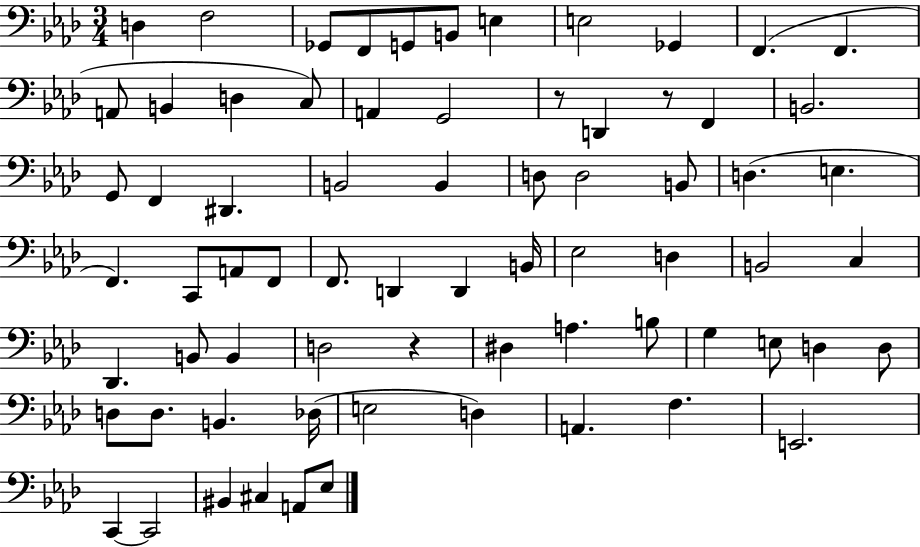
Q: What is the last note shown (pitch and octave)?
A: Eb3